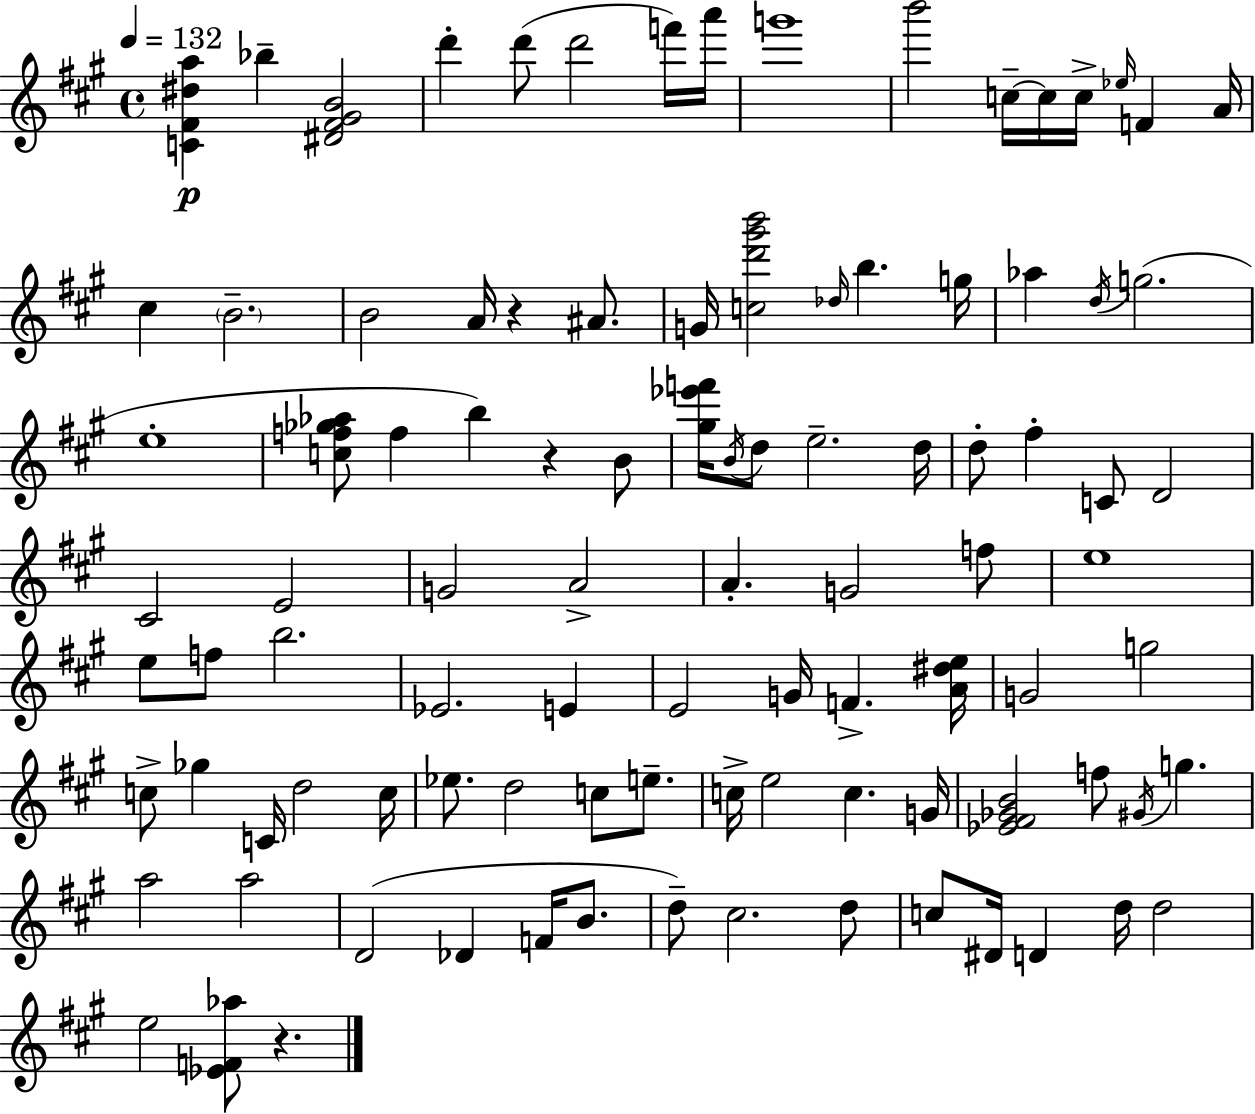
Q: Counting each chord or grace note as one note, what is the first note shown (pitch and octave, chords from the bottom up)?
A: [C4,F#4,D#5,A5]